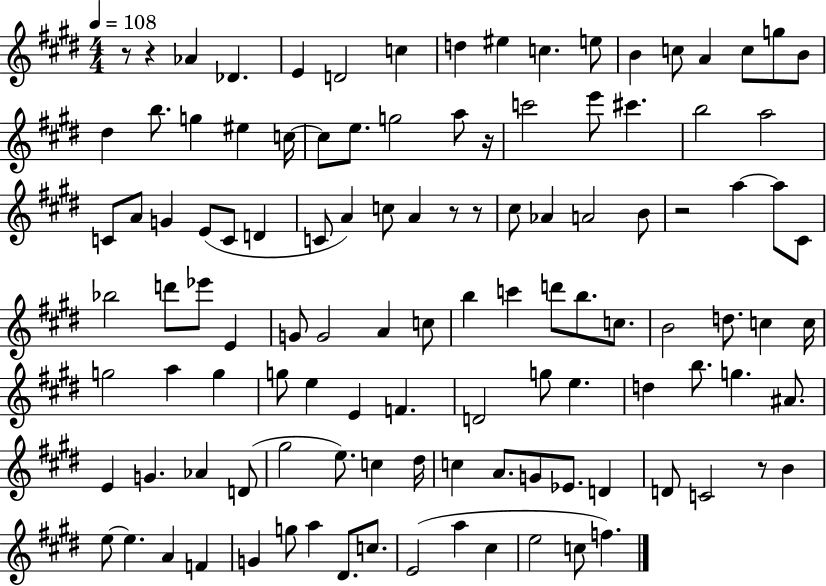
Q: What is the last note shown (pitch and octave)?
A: F5